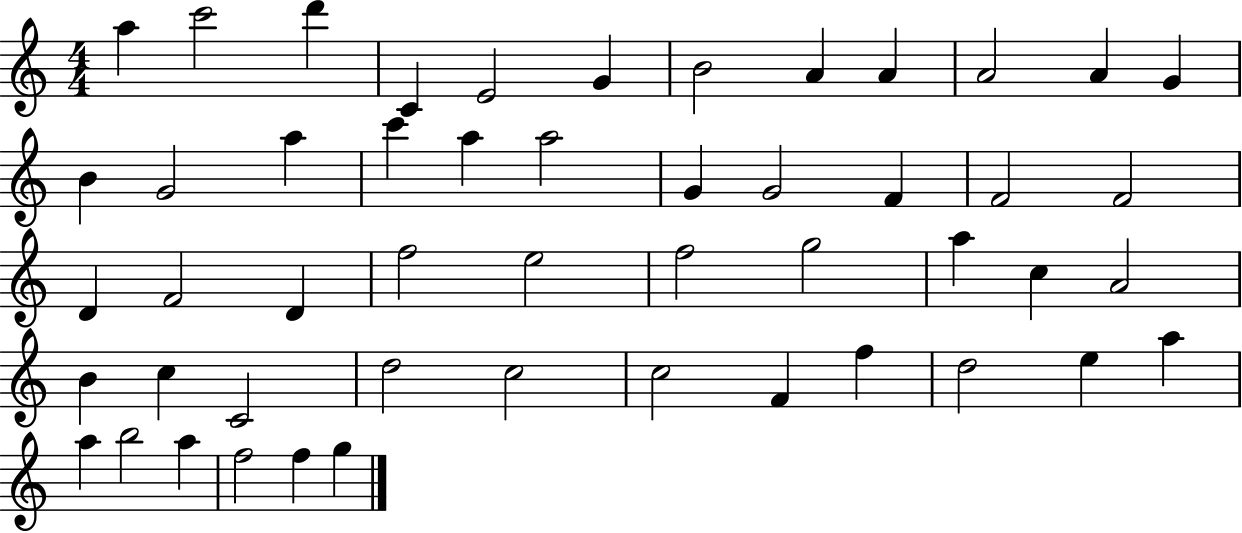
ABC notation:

X:1
T:
M:4/4
L:1/8
K:C
a2 c'4 d'2 | C2 E4 G2 | B4 A2 A2 | A4 A2 G2 |
B2 G4 a2 | c'2 a2 a4 | G2 G4 F2 | F4 F4 |
D2 F4 D2 | f4 e4 | f4 g4 | a2 c2 A4 |
B2 c2 C4 | d4 c4 | c4 F2 f2 | d4 e2 a2 |
a2 b4 a2 | f4 f2 g2 |]